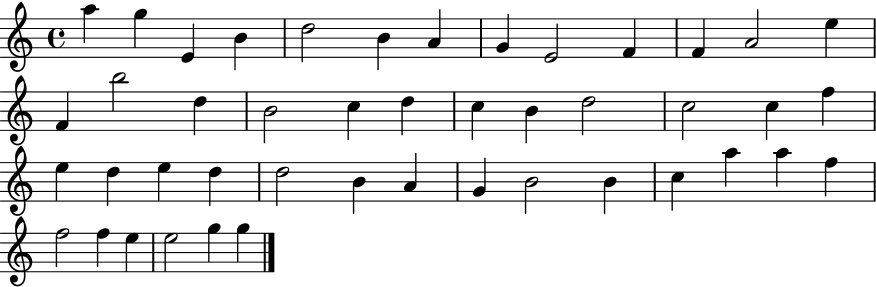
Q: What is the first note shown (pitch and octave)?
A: A5